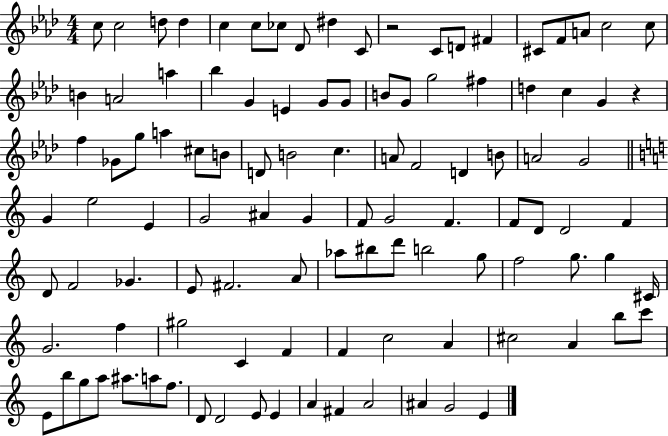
{
  \clef treble
  \numericTimeSignature
  \time 4/4
  \key aes \major
  c''8 c''2 d''8 d''4 | c''4 c''8 ces''8 des'8 dis''4 c'8 | r2 c'8 d'8 fis'4 | cis'8 f'8 a'8 c''2 c''8 | \break b'4 a'2 a''4 | bes''4 g'4 e'4 g'8 g'8 | b'8 g'8 g''2 fis''4 | d''4 c''4 g'4 r4 | \break f''4 ges'8 g''8 a''4 cis''8 b'8 | d'8 b'2 c''4. | a'8 f'2 d'4 b'8 | a'2 g'2 | \break \bar "||" \break \key c \major g'4 e''2 e'4 | g'2 ais'4 g'4 | f'8 g'2 f'4. | f'8 d'8 d'2 f'4 | \break d'8 f'2 ges'4. | e'8 fis'2. a'8 | aes''8 bis''8 d'''8 b''2 g''8 | f''2 g''8. g''4 cis'16 | \break g'2. f''4 | gis''2 c'4 f'4 | f'4 c''2 a'4 | cis''2 a'4 b''8 c'''8 | \break e'8 b''8 g''8 a''8 ais''8. a''8 f''8. | d'8 d'2 e'8 e'4 | a'4 fis'4 a'2 | ais'4 g'2 e'4 | \break \bar "|."
}